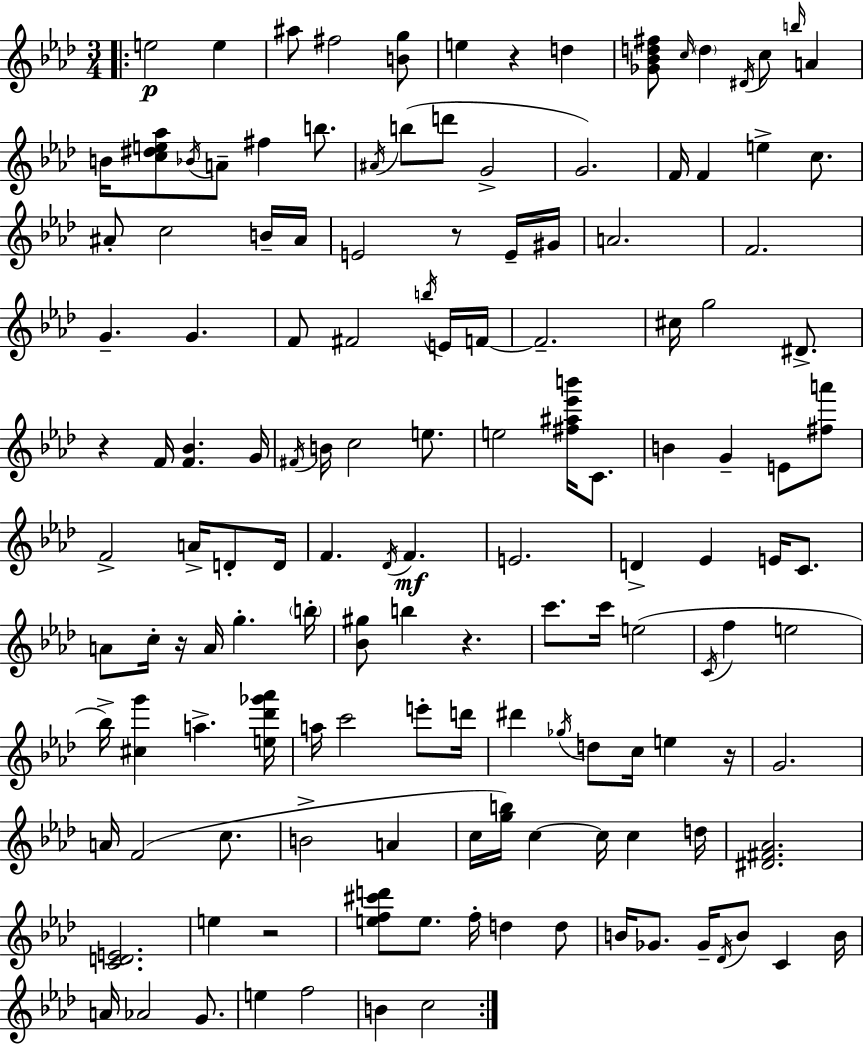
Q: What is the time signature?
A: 3/4